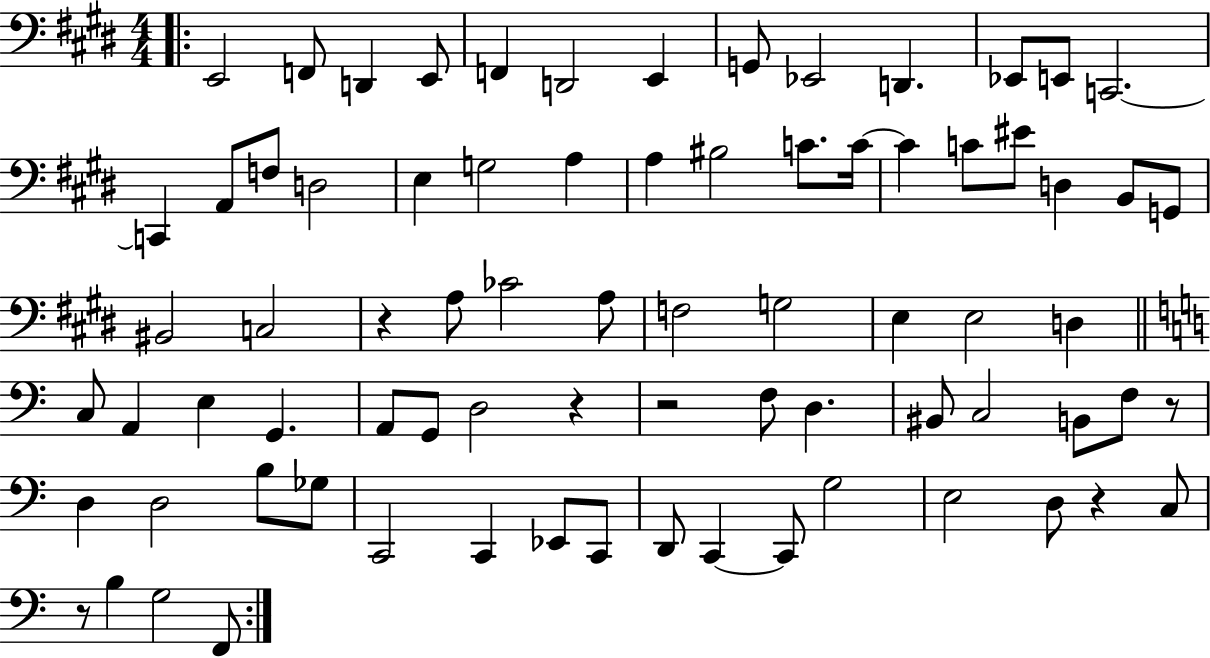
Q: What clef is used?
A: bass